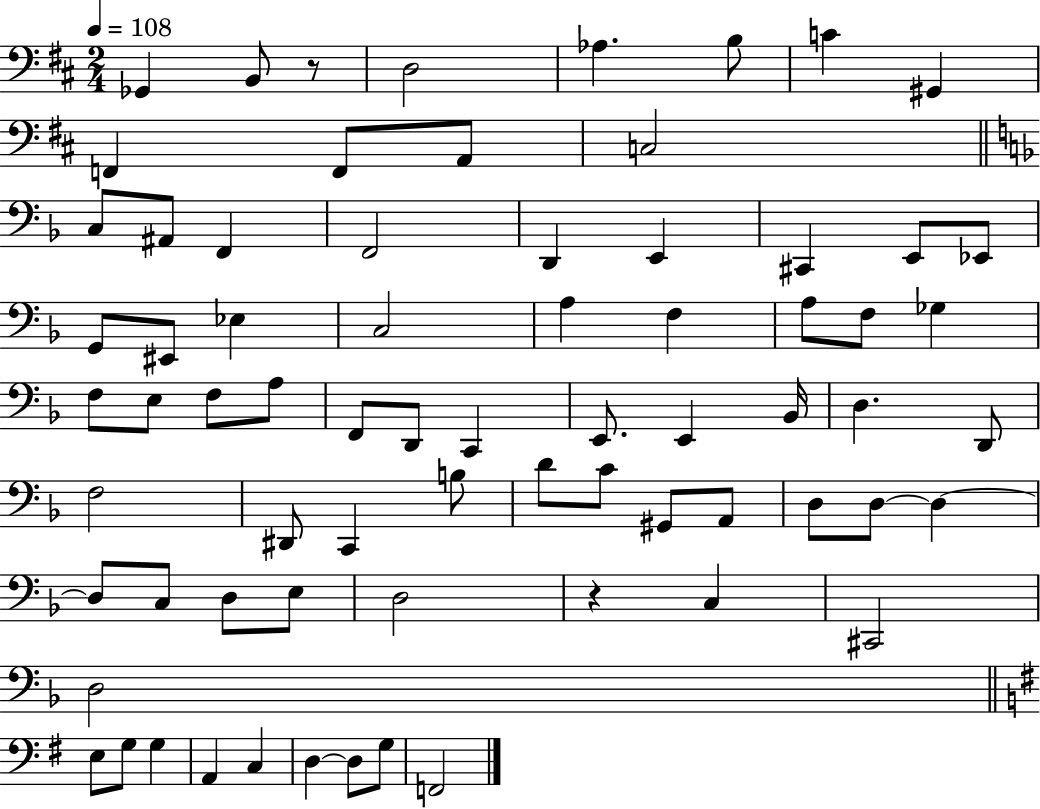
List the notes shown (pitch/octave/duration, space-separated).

Gb2/q B2/e R/e D3/h Ab3/q. B3/e C4/q G#2/q F2/q F2/e A2/e C3/h C3/e A#2/e F2/q F2/h D2/q E2/q C#2/q E2/e Eb2/e G2/e E#2/e Eb3/q C3/h A3/q F3/q A3/e F3/e Gb3/q F3/e E3/e F3/e A3/e F2/e D2/e C2/q E2/e. E2/q Bb2/s D3/q. D2/e F3/h D#2/e C2/q B3/e D4/e C4/e G#2/e A2/e D3/e D3/e D3/q D3/e C3/e D3/e E3/e D3/h R/q C3/q C#2/h D3/h E3/e G3/e G3/q A2/q C3/q D3/q D3/e G3/e F2/h